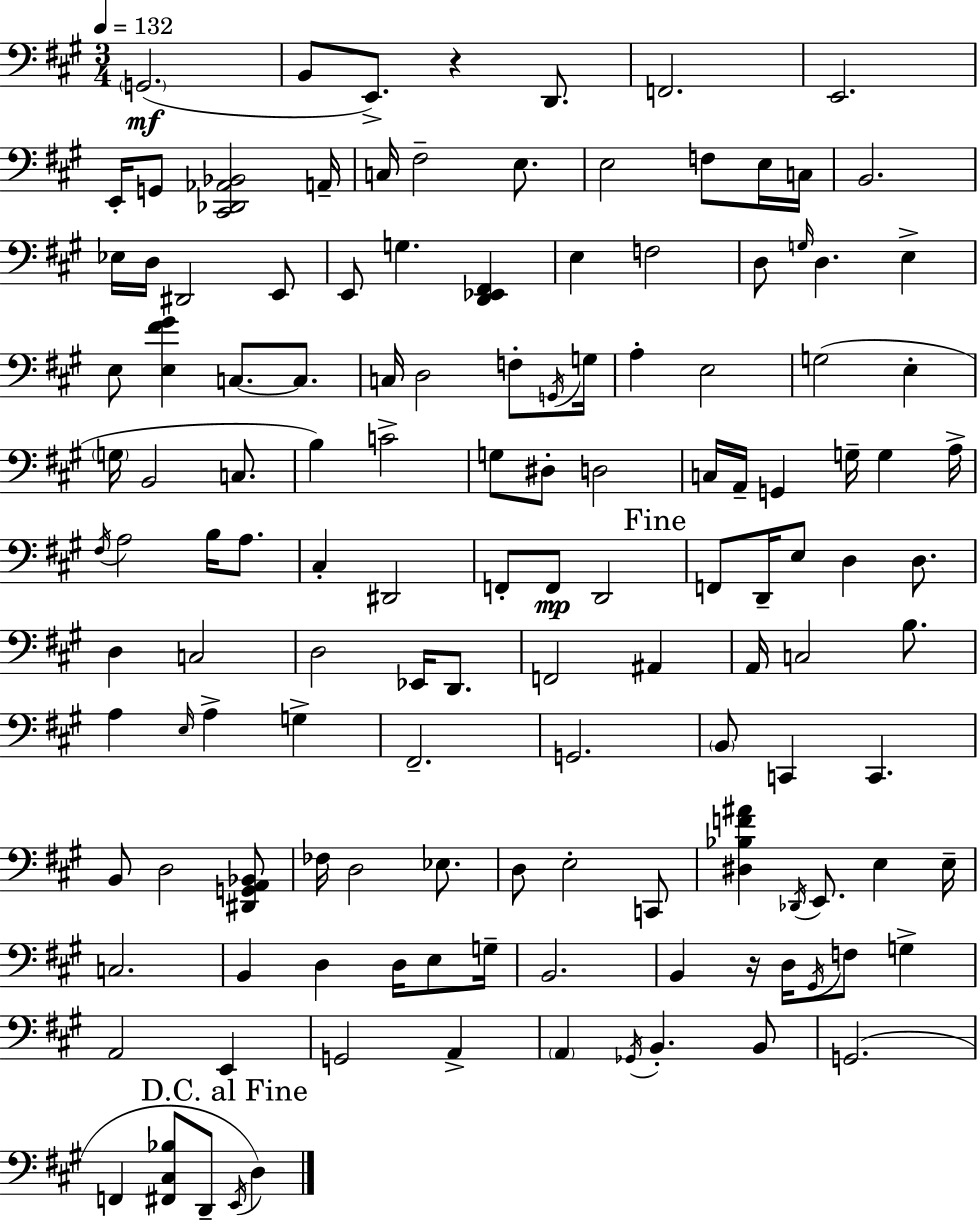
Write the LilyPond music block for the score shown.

{
  \clef bass
  \numericTimeSignature
  \time 3/4
  \key a \major
  \tempo 4 = 132
  \parenthesize g,2.(\mf | b,8 e,8.->) r4 d,8. | f,2. | e,2. | \break e,16-. g,8 <cis, des, aes, bes,>2 a,16-- | c16 fis2-- e8. | e2 f8 e16 c16 | b,2. | \break ees16 d16 dis,2 e,8 | e,8 g4. <d, ees, fis,>4 | e4 f2 | d8 \grace { g16 } d4. e4-> | \break e8 <e fis' gis'>4 c8.~ c8. | c16 d2 f8-. \acciaccatura { g,16 } g16 | a4-. e2 | g2( e4-. | \break \parenthesize g16 b,2 c8. | b4) c'2-> | g8 dis8-. d2 | c16 a,16-- g,4 g16-- g4 a16-> | \break \acciaccatura { fis16 } a2 b16 a8. | cis4-. dis,2 | f,8-. f,8\mp d,2 | \once \override Score.RehearsalMark.break-visibility = #begin-of-line-invisible \once \override Score.RehearsalMark.self-alignment-X = #RIGHT \mark "Fine" f,8 d,16-- e8 d4 d8. | \break d4 c2 | d2 ees,16 d,8. | f,2 ais,4 | a,16 c2 b8. | \break a4 \grace { e16 } a4-> g4-> | fis,2.-- | g,2. | \parenthesize b,8 c,4 c,4. | \break b,8 d2 <dis, g, a, bes,>8 | fes16 d2 ees8. | d8 e2-. c,8 | <dis bes f' ais'>4 \acciaccatura { des,16 } e,8. e4 e16-- | \break c2. | b,4 d4 d16 e8 g16-- | b,2. | b,4 r16 d16 \acciaccatura { gis,16 } f8 g4-> | \break a,2 e,4 | g,2 a,4-> | \parenthesize a,4 \acciaccatura { ges,16 } b,4.-. b,8 | g,2.( | \break f,4 <fis, cis bes>8 d,8-- \acciaccatura { e,16 } d4) | \once \override Score.RehearsalMark.break-visibility = #begin-of-line-invisible \once \override Score.RehearsalMark.self-alignment-X = #RIGHT \mark "D.C. al Fine" \bar "|."
}